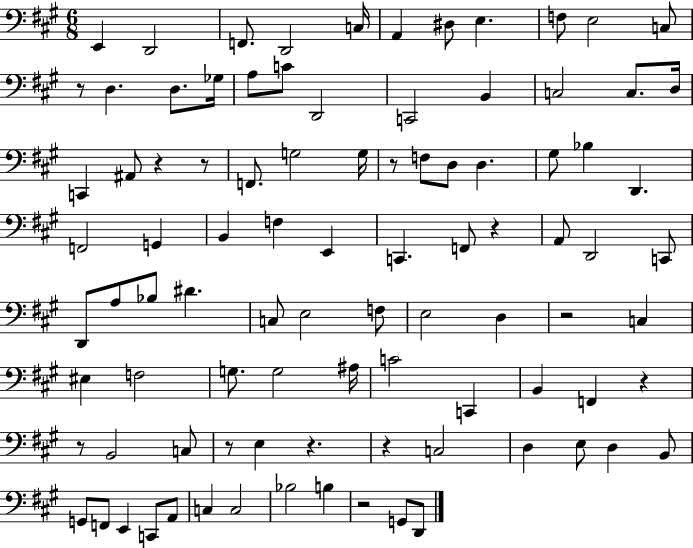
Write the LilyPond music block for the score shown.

{
  \clef bass
  \numericTimeSignature
  \time 6/8
  \key a \major
  e,4 d,2 | f,8. d,2 c16 | a,4 dis8 e4. | f8 e2 c8 | \break r8 d4. d8. ges16 | a8 c'8 d,2 | c,2 b,4 | c2 c8. d16 | \break c,4 ais,8 r4 r8 | f,8. g2 g16 | r8 f8 d8 d4. | gis8 bes4 d,4. | \break f,2 g,4 | b,4 f4 e,4 | c,4. f,8 r4 | a,8 d,2 c,8 | \break d,8 a8 bes8 dis'4. | c8 e2 f8 | e2 d4 | r2 c4 | \break eis4 f2 | g8. g2 ais16 | c'2 c,4 | b,4 f,4 r4 | \break r8 b,2 c8 | r8 e4 r4. | r4 c2 | d4 e8 d4 b,8 | \break g,8 f,8 e,4 c,8 a,8 | c4 c2 | bes2 b4 | r2 g,8 d,8 | \break \bar "|."
}